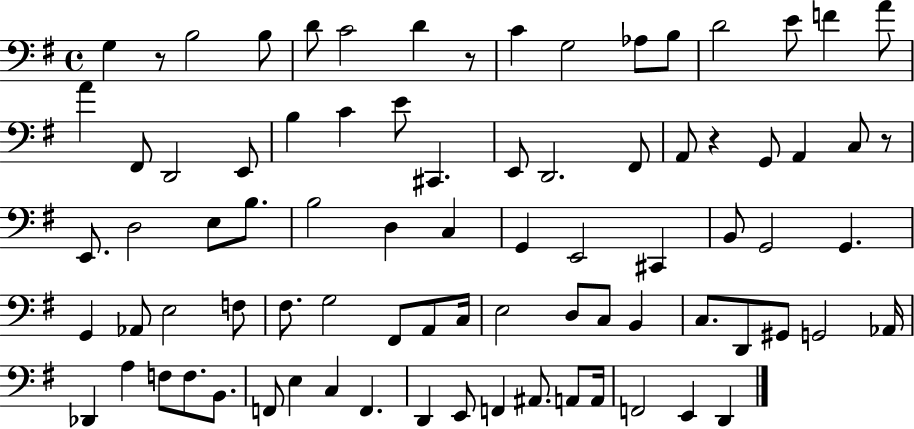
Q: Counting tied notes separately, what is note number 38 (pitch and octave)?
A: E2